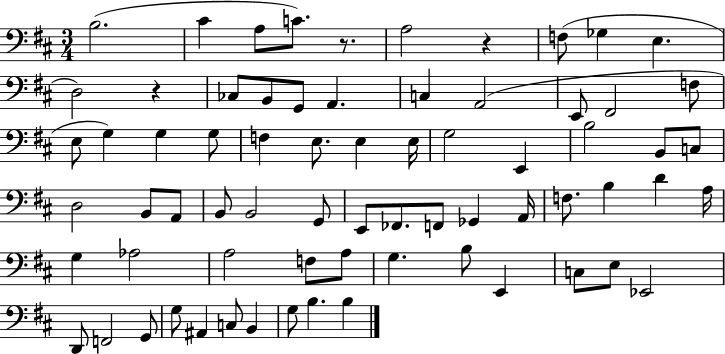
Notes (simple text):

B3/h. C#4/q A3/e C4/e. R/e. A3/h R/q F3/e Gb3/q E3/q. D3/h R/q Cb3/e B2/e G2/e A2/q. C3/q A2/h E2/e F#2/h F3/e E3/e G3/q G3/q G3/e F3/q E3/e. E3/q E3/s G3/h E2/q B3/h B2/e C3/e D3/h B2/e A2/e B2/e B2/h G2/e E2/e Fb2/e. F2/e Gb2/q A2/s F3/e. B3/q D4/q A3/s G3/q Ab3/h A3/h F3/e A3/e G3/q. B3/e E2/q C3/e E3/e Eb2/h D2/e F2/h G2/e G3/e A#2/q C3/e B2/q G3/e B3/q. B3/q